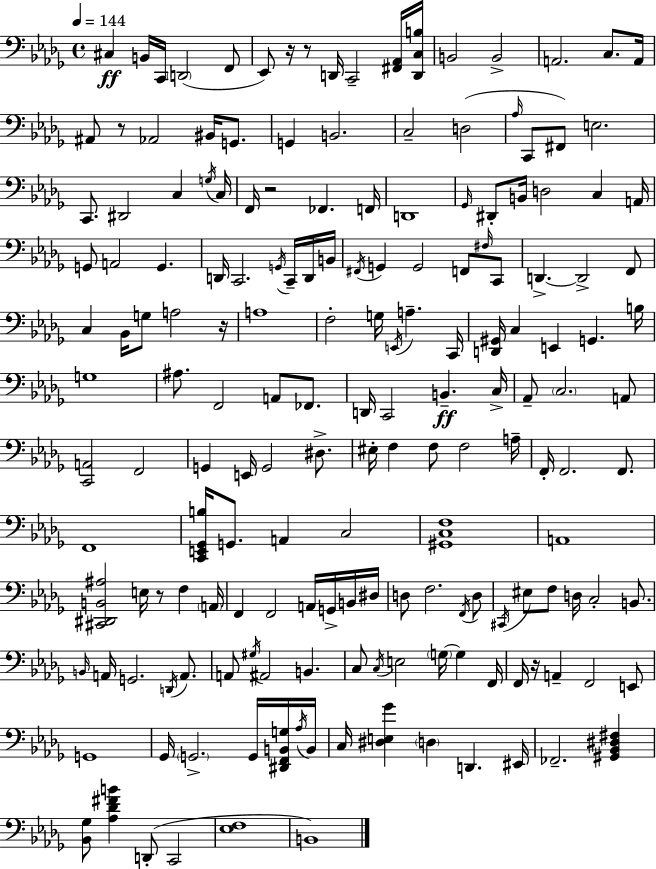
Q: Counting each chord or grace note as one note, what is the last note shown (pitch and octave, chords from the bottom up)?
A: B2